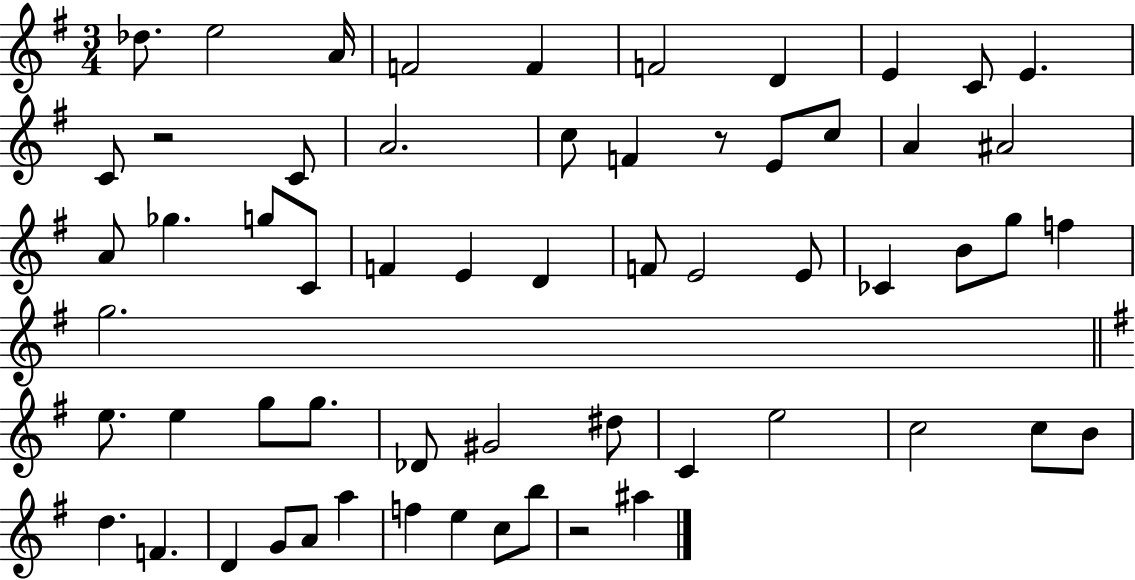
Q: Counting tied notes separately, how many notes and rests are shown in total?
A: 60